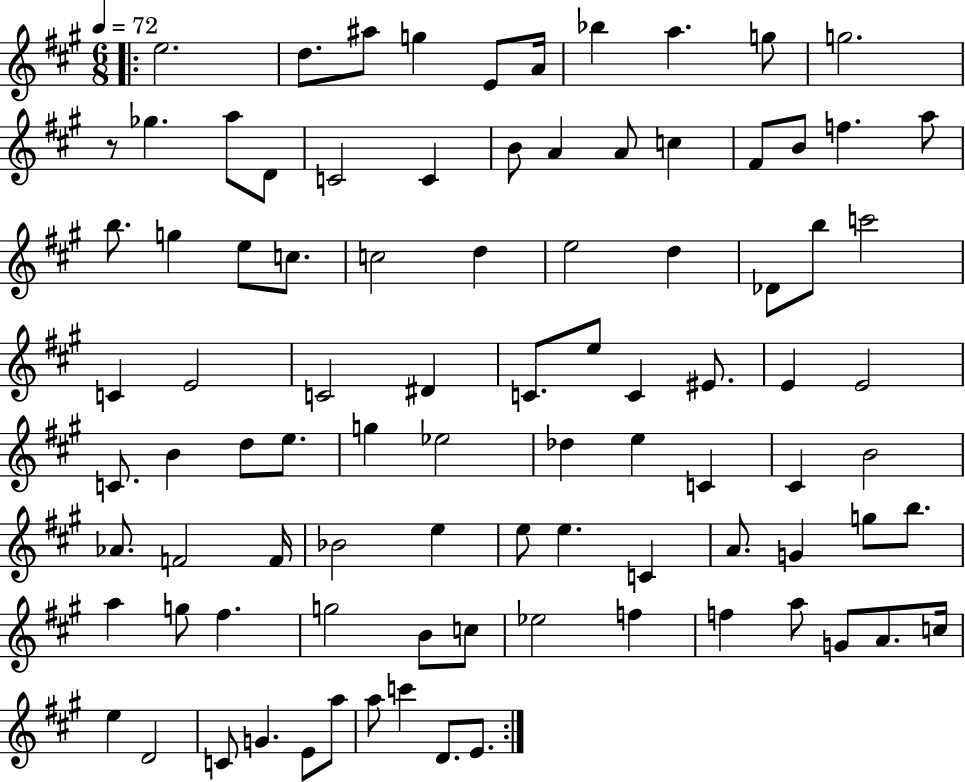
X:1
T:
M:6/8
L:1/8
Q:1/4=72
K:A
|: e6 | d3/2 ^a =g2 E =A/2 | _b2 a3 =g | =g6 |
z _g3 a D | =C4 =C2 | B A2 A =c2 | F B =f3 a |
b3/2 =g2 e =c3/2 | =c4 d2 | e4 d2 | _D b =c'4 |
=C2 E4 | =C4 ^D2 | =C3/2 e =C2 ^E3/2 | E2 E4 |
=C3/2 B2 d e3/2 | =g2 _e4 | _d2 e2 =C2 | C2 B4 |
_A3/2 =F4 =F/2 | _B4 e2 | e e3 =C2 | A3/2 =G2 =g b3/2 |
a2 =g f3 | =g4 B =c | _e4 =f2 | =f2 a =G A3/2 =c/2 |
e2 D4 | =C =G3 E a | a =c'2 D3/2 E3/2 :|